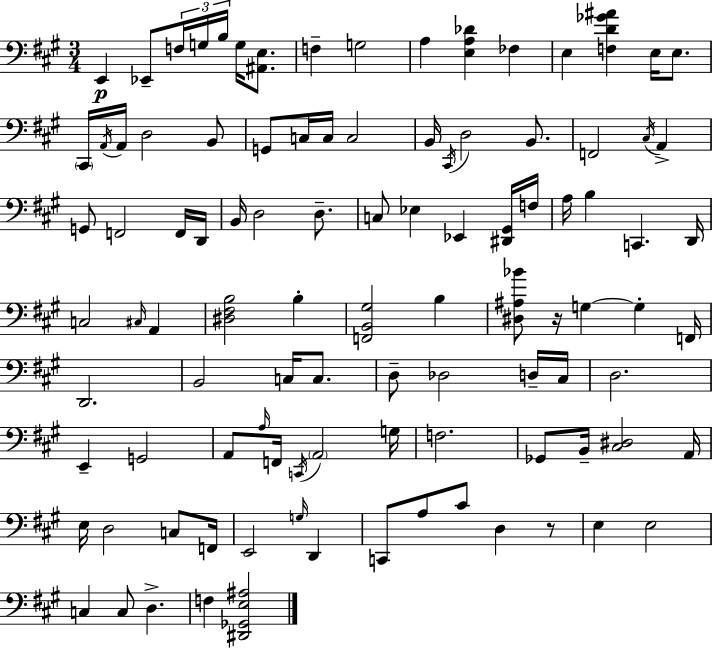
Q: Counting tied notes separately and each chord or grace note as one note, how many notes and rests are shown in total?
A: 101